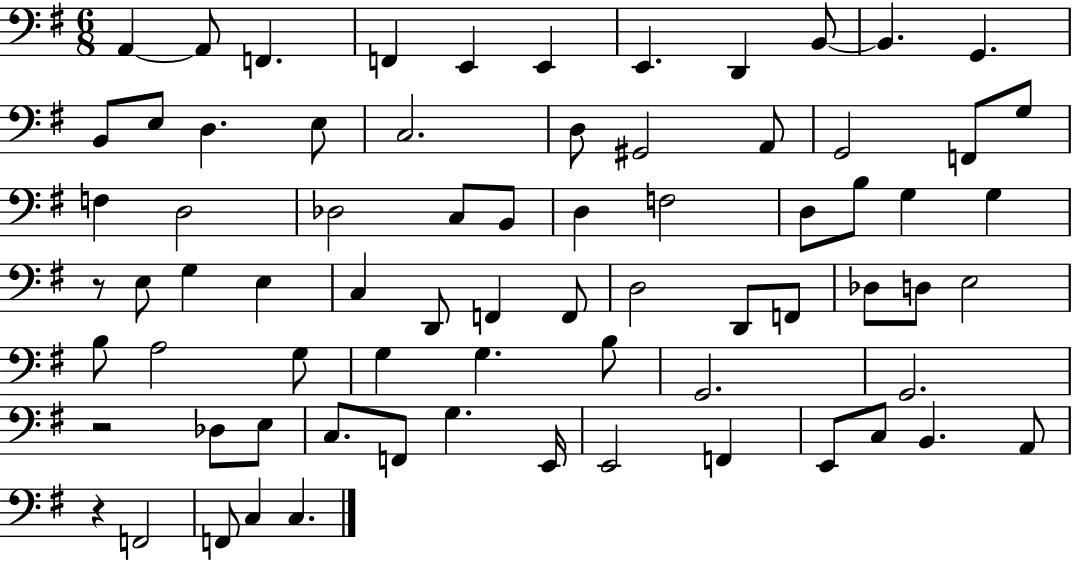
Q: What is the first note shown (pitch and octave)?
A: A2